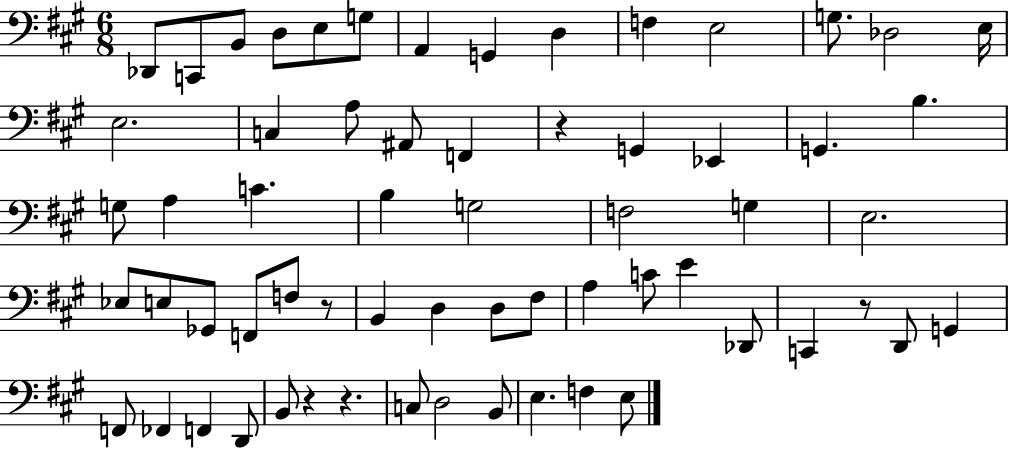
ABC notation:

X:1
T:
M:6/8
L:1/8
K:A clef=bass
_D,, =C,, B,, =D, E, =G, | A,,2 =G,,2 D,2 | =F,2 E,4 | =G,3/2 _D,4 E,/2 |
E,6 | =C,2 A, ^A,, =F,,2 | z2 =G,,2 _E,,2 | =G,,3 B,3 |
=G, A,2 =C3 | B,2 =G,4 | =F,4 =G,2 | E,6 |
_E, =E, _G,, =F,, =F, z | B,,2 D,2 D, F, | A,2 =C E2 _D,, | =C,,2 z D,, =G,,2 |
=F,, _F,,2 =F,,2 D,, | B,, z2 z3 | =C, D,4 B,, | E,3 =F,2 E, |]